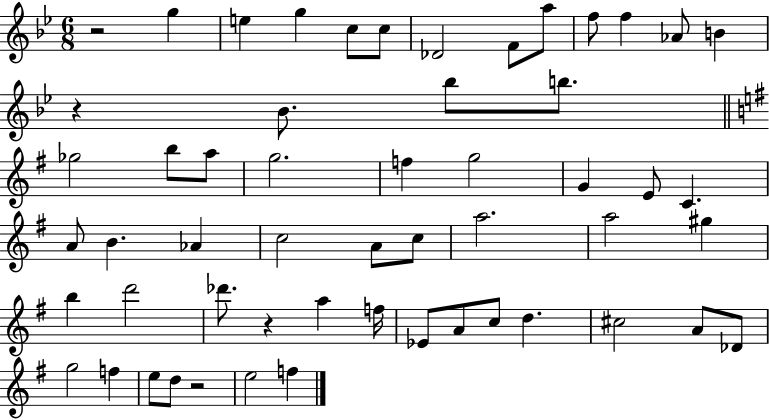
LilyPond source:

{
  \clef treble
  \numericTimeSignature
  \time 6/8
  \key bes \major
  r2 g''4 | e''4 g''4 c''8 c''8 | des'2 f'8 a''8 | f''8 f''4 aes'8 b'4 | \break r4 bes'8. bes''8 b''8. | \bar "||" \break \key g \major ges''2 b''8 a''8 | g''2. | f''4 g''2 | g'4 e'8 c'4. | \break a'8 b'4. aes'4 | c''2 a'8 c''8 | a''2. | a''2 gis''4 | \break b''4 d'''2 | des'''8. r4 a''4 f''16 | ees'8 a'8 c''8 d''4. | cis''2 a'8 des'8 | \break g''2 f''4 | e''8 d''8 r2 | e''2 f''4 | \bar "|."
}